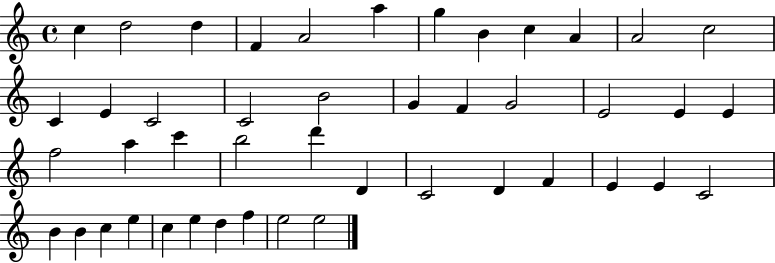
{
  \clef treble
  \time 4/4
  \defaultTimeSignature
  \key c \major
  c''4 d''2 d''4 | f'4 a'2 a''4 | g''4 b'4 c''4 a'4 | a'2 c''2 | \break c'4 e'4 c'2 | c'2 b'2 | g'4 f'4 g'2 | e'2 e'4 e'4 | \break f''2 a''4 c'''4 | b''2 d'''4 d'4 | c'2 d'4 f'4 | e'4 e'4 c'2 | \break b'4 b'4 c''4 e''4 | c''4 e''4 d''4 f''4 | e''2 e''2 | \bar "|."
}